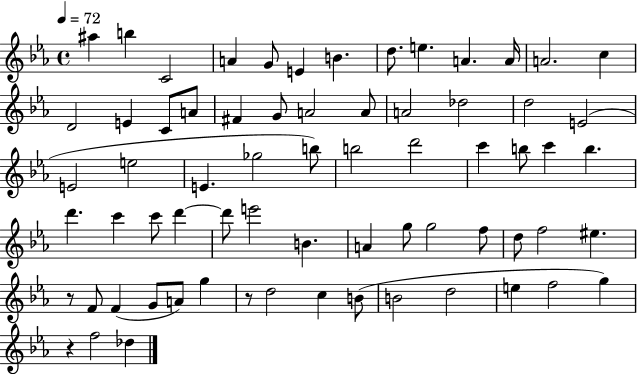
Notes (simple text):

A#5/q B5/q C4/h A4/q G4/e E4/q B4/q. D5/e. E5/q. A4/q. A4/s A4/h. C5/q D4/h E4/q C4/e A4/e F#4/q G4/e A4/h A4/e A4/h Db5/h D5/h E4/h E4/h E5/h E4/q. Gb5/h B5/e B5/h D6/h C6/q B5/e C6/q B5/q. D6/q. C6/q C6/e D6/q D6/e E6/h B4/q. A4/q G5/e G5/h F5/e D5/e F5/h E#5/q. R/e F4/e F4/q G4/e A4/e G5/q R/e D5/h C5/q B4/e B4/h D5/h E5/q F5/h G5/q R/q F5/h Db5/q